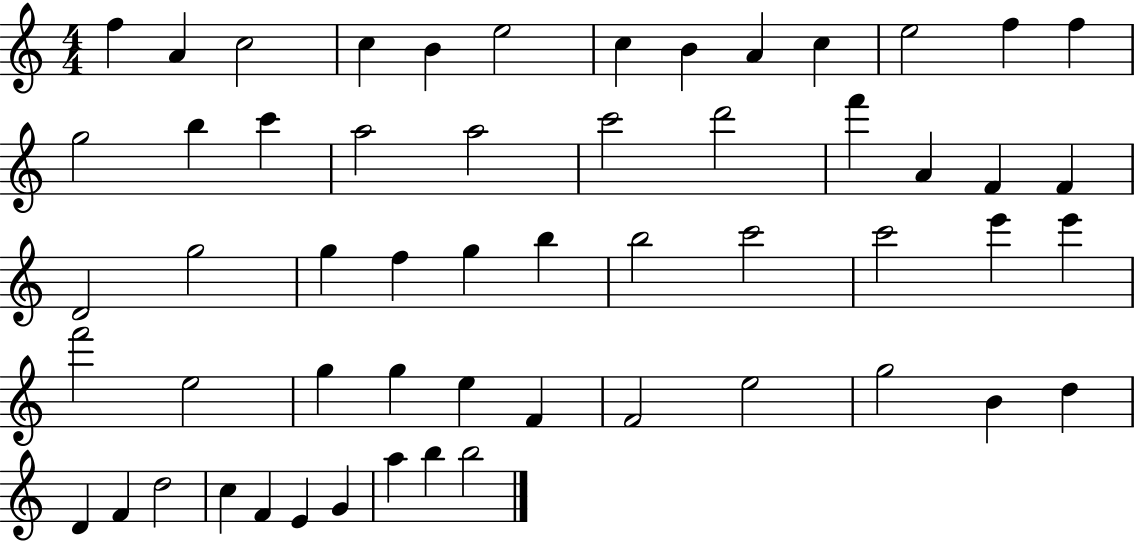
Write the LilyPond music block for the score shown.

{
  \clef treble
  \numericTimeSignature
  \time 4/4
  \key c \major
  f''4 a'4 c''2 | c''4 b'4 e''2 | c''4 b'4 a'4 c''4 | e''2 f''4 f''4 | \break g''2 b''4 c'''4 | a''2 a''2 | c'''2 d'''2 | f'''4 a'4 f'4 f'4 | \break d'2 g''2 | g''4 f''4 g''4 b''4 | b''2 c'''2 | c'''2 e'''4 e'''4 | \break f'''2 e''2 | g''4 g''4 e''4 f'4 | f'2 e''2 | g''2 b'4 d''4 | \break d'4 f'4 d''2 | c''4 f'4 e'4 g'4 | a''4 b''4 b''2 | \bar "|."
}